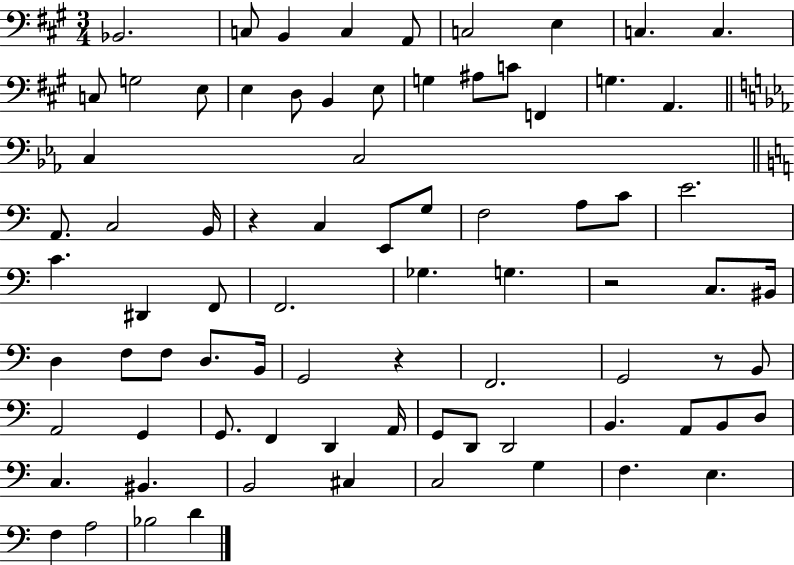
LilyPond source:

{
  \clef bass
  \numericTimeSignature
  \time 3/4
  \key a \major
  bes,2. | c8 b,4 c4 a,8 | c2 e4 | c4. c4. | \break c8 g2 e8 | e4 d8 b,4 e8 | g4 ais8 c'8 f,4 | g4. a,4. | \break \bar "||" \break \key ees \major c4 c2 | \bar "||" \break \key c \major a,8. c2 b,16 | r4 c4 e,8 g8 | f2 a8 c'8 | e'2. | \break c'4. dis,4 f,8 | f,2. | ges4. g4. | r2 c8. bis,16 | \break d4 f8 f8 d8. b,16 | g,2 r4 | f,2. | g,2 r8 b,8 | \break a,2 g,4 | g,8. f,4 d,4 a,16 | g,8 d,8 d,2 | b,4. a,8 b,8 d8 | \break c4. bis,4. | b,2 cis4 | c2 g4 | f4. e4. | \break f4 a2 | bes2 d'4 | \bar "|."
}